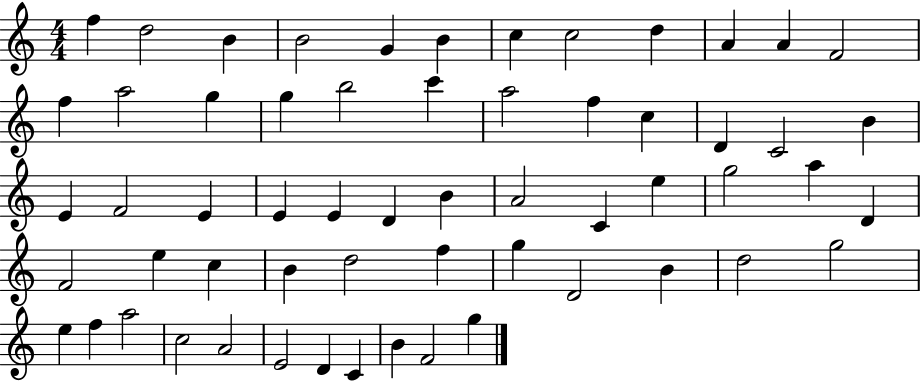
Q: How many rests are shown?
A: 0